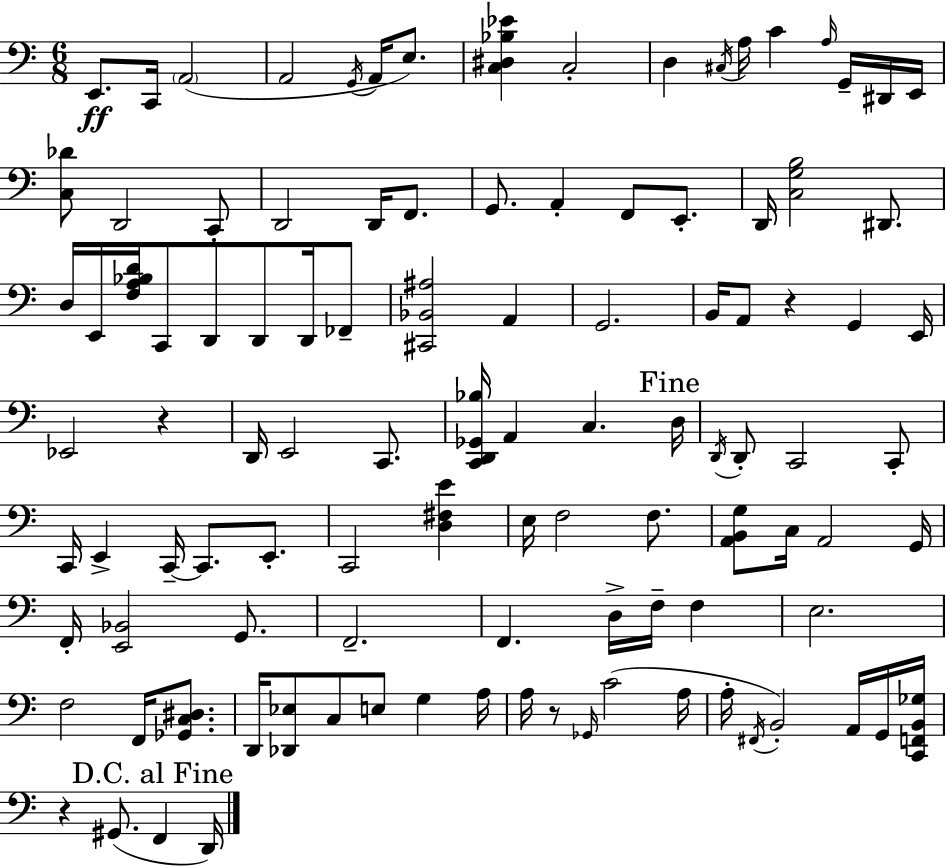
X:1
T:
M:6/8
L:1/8
K:C clef=bass
!ff!E,,3/2 C,,/2 (A,,4 | A,,4 {/G,,/2} A,,/2 E,3/2) | [C,^D,_B,_E]2 .C,4 | D,2 {/^C,/2} A,/2 =C2 {A,/2} !tenuto!G,,/2 ^D,,/2 E,,/2 |
[C,_D] =D,,4 .C,, | D,,4 D,,/2 F,,3/2 | G,,3/2 .A,,2 F,, .E,,3/2 | D,,/2 [C,G,B,]4 ^D,,3/2 |
D,/2 E,,/2 [F,A,_B,D]/2 C,, D,, D,, D,,/2 !tenuto!_F,, | [^C,,_B,,^A,]4 =A,,2 | G,,6 | B,,/2 A,, z2 G,,2 E,,/2 |
_E,,4 z2 | D,,/2 E,,4 C,,3/2 | [C,,D,,_G,,_B,]/2 A,,2 C,3 D,/2 "^Fine"| {/D,,/2} .D,, C,,4 .C,, |
C,,/2 !accent!E,,2 !tenuto!C,,/2- C,,3/2 .E,,3/2 | C,,4 [D,^F,E]2 | E,/2 F,4 F,3/2 | [A,,B,,G,] C,/2 A,,4 G,,/2 |
.F,,/2 [E,,_B,,]4 G,,3/2 | !tenuto!F,,6 | F,,3 !accent!D,/2 !tenuto!F,/2 F,2 | E,6 |
F,4 F,,/2 [_G,,C,^D,]3/2 | D,,/2 [_D,,_E,] C, =E, G,2 A,/2 | A,/2 z {_G,,/2} (C4 A,/2 | .A,/2 {/^F,,/2} .B,,4) A,,/2 G,,/2 [C,,=F,,B,,_G,]/2 |
z2 (^G,,3/2 F,,2 D,,/2) "^D.C. al Fine"|]